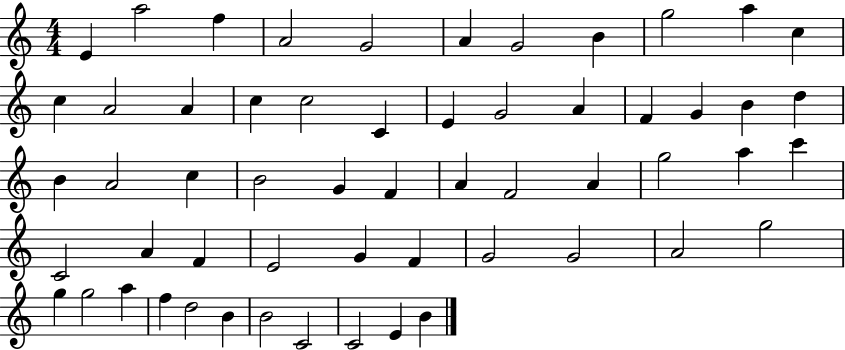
{
  \clef treble
  \numericTimeSignature
  \time 4/4
  \key c \major
  e'4 a''2 f''4 | a'2 g'2 | a'4 g'2 b'4 | g''2 a''4 c''4 | \break c''4 a'2 a'4 | c''4 c''2 c'4 | e'4 g'2 a'4 | f'4 g'4 b'4 d''4 | \break b'4 a'2 c''4 | b'2 g'4 f'4 | a'4 f'2 a'4 | g''2 a''4 c'''4 | \break c'2 a'4 f'4 | e'2 g'4 f'4 | g'2 g'2 | a'2 g''2 | \break g''4 g''2 a''4 | f''4 d''2 b'4 | b'2 c'2 | c'2 e'4 b'4 | \break \bar "|."
}